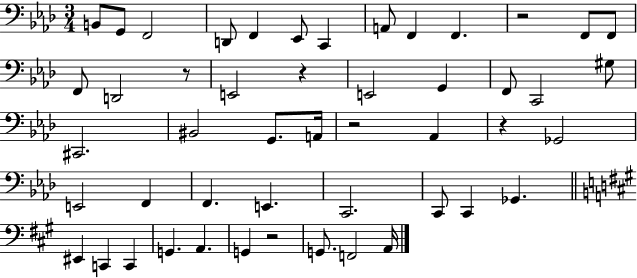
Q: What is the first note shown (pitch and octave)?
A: B2